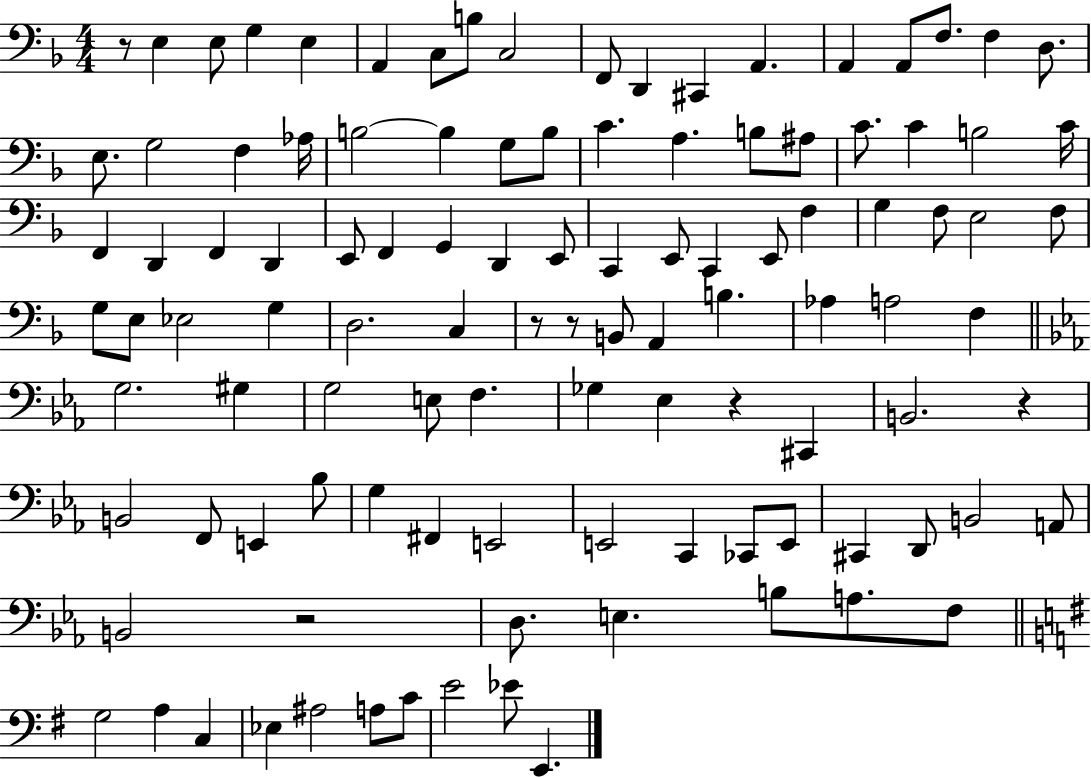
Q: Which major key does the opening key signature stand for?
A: F major